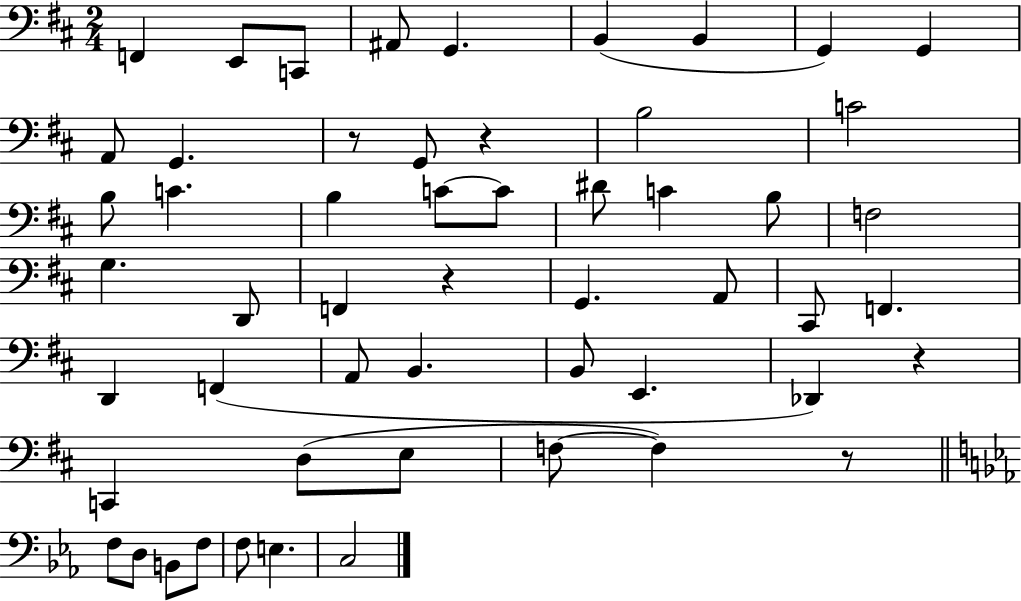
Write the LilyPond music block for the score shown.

{
  \clef bass
  \numericTimeSignature
  \time 2/4
  \key d \major
  f,4 e,8 c,8 | ais,8 g,4. | b,4( b,4 | g,4) g,4 | \break a,8 g,4. | r8 g,8 r4 | b2 | c'2 | \break b8 c'4. | b4 c'8~ c'8 | dis'8 c'4 b8 | f2 | \break g4. d,8 | f,4 r4 | g,4. a,8 | cis,8 f,4. | \break d,4 f,4( | a,8 b,4. | b,8 e,4. | des,4) r4 | \break c,4 d8( e8 | f8~ f4) r8 | \bar "||" \break \key c \minor f8 d8 b,8 f8 | f8 e4. | c2 | \bar "|."
}